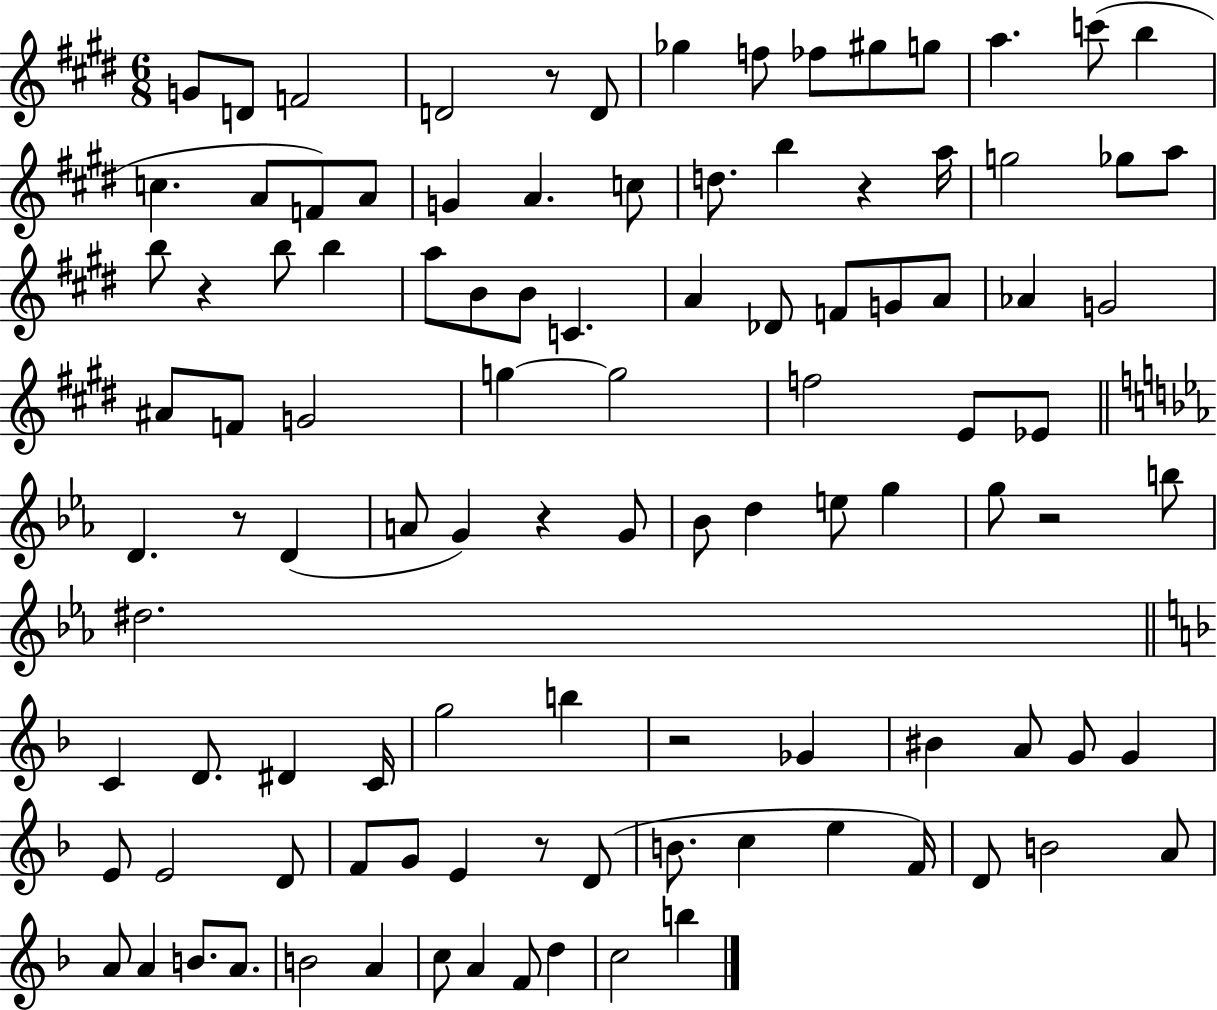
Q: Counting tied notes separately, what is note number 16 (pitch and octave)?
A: F4